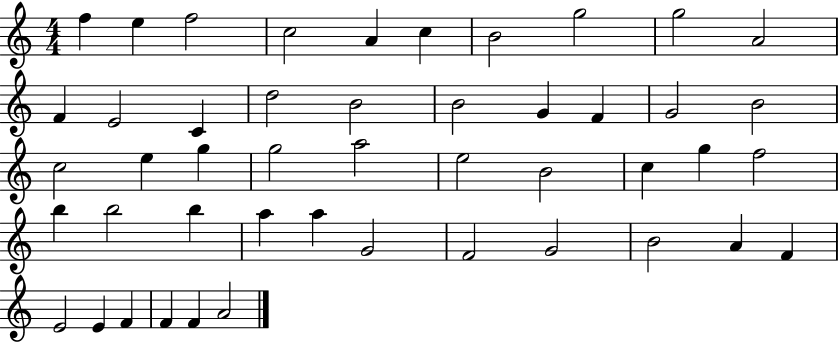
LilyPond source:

{
  \clef treble
  \numericTimeSignature
  \time 4/4
  \key c \major
  f''4 e''4 f''2 | c''2 a'4 c''4 | b'2 g''2 | g''2 a'2 | \break f'4 e'2 c'4 | d''2 b'2 | b'2 g'4 f'4 | g'2 b'2 | \break c''2 e''4 g''4 | g''2 a''2 | e''2 b'2 | c''4 g''4 f''2 | \break b''4 b''2 b''4 | a''4 a''4 g'2 | f'2 g'2 | b'2 a'4 f'4 | \break e'2 e'4 f'4 | f'4 f'4 a'2 | \bar "|."
}